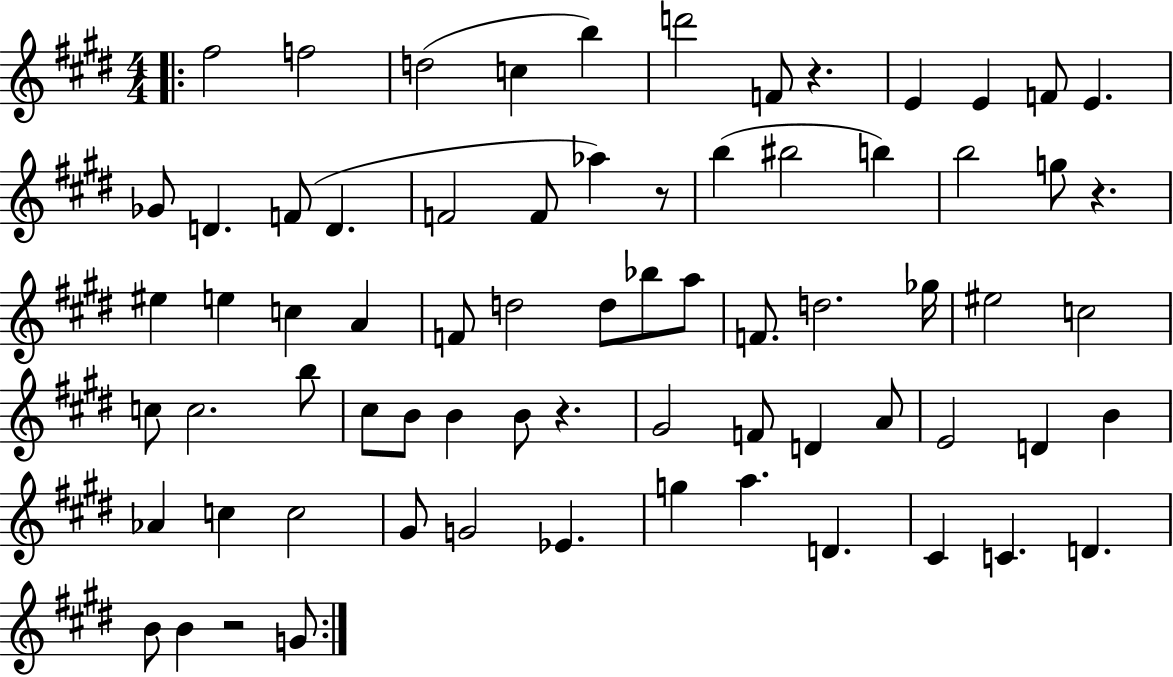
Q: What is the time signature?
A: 4/4